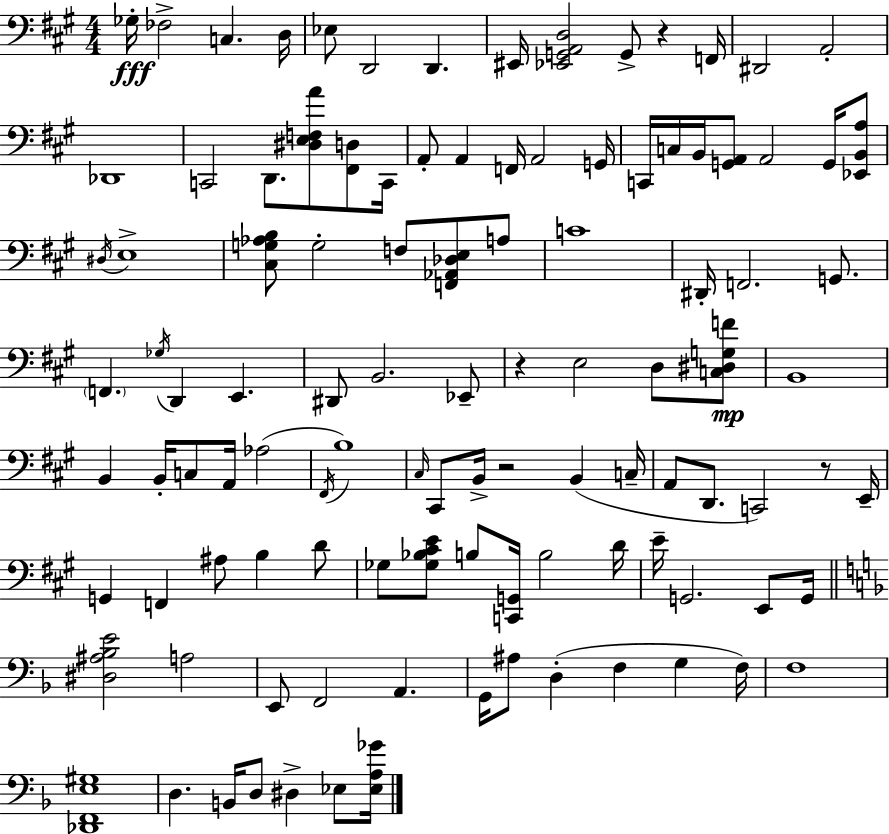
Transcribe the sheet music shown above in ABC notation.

X:1
T:
M:4/4
L:1/8
K:A clef=bass
!fff!._G,/2 !accent!_F,4 =C,3 D,/2 | _E, D,,4 D,,3 | ^E,,/2 [_E,,=G,,A,,D,]4 !accent!=G,, z2 =F,,/2 | ^D,,4 .A,,4 |
_D,,8 | =C,,4 D,,3/2 [^D,E,=F,A] [^F,,=D,] =C,,/2 | .A,, A,,2 =F,,/2 A,,4 =G,,/2 | =C,,/2 =C,/2 B,,/2 [=G,,A,,] A,,4 =G,,/2 [_E,,B,,A,] |
{/^D,/2} !accent!E,8 | [C,=G,_A,B,] .=G,4 =F, [=F,,_A,,_D,E,] =A, | =C8 | .^D,,/2 =F,,6 =G,,3/2 |
=F,,3 {/_G,/2} D,,2 E,,3 | ^D,, B,,6 !tenuto!_E,, | z2 E,4 D, !mp![=C,^D,=G,=F] | B,,8 |
B,,2 .B,,/2 =C, A,,/2 (_A,4 | {/F,,/2} B,8) | {C,/2} C,, !accent!B,,/2 z4 (B,,2 !tenuto!=C,/2 | A,, D,,3/2 =C,,4) z !tenuto!E,,/2 |
=G,,2 =F,,2 ^A, B,2 D | _G, [_G,_B,CE] =B, [=C,,=G,,]/2 =B,4 D/2 | !tenuto!E/2 =G,,6 E,, =G,,/2 ||
K:F clef=bass
[^D,^A,B,E]4 =A,4 | E,, F,,4 A,,3 | G,,/2 ^A, (.D,2 F,2 G,2 F,/2) | F,8 |
[_D,,F,,E,^G,]8 | D,3 =B,,/2 D, !accent!^D,2 _E, [_E,A,_G]/2 |]